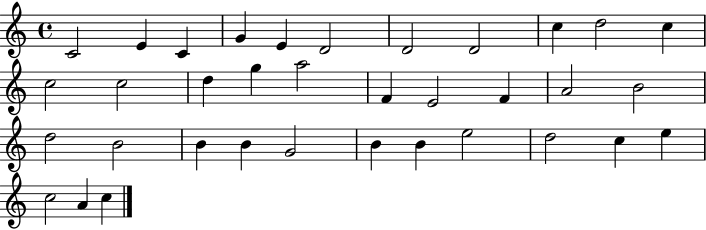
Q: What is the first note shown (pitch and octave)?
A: C4